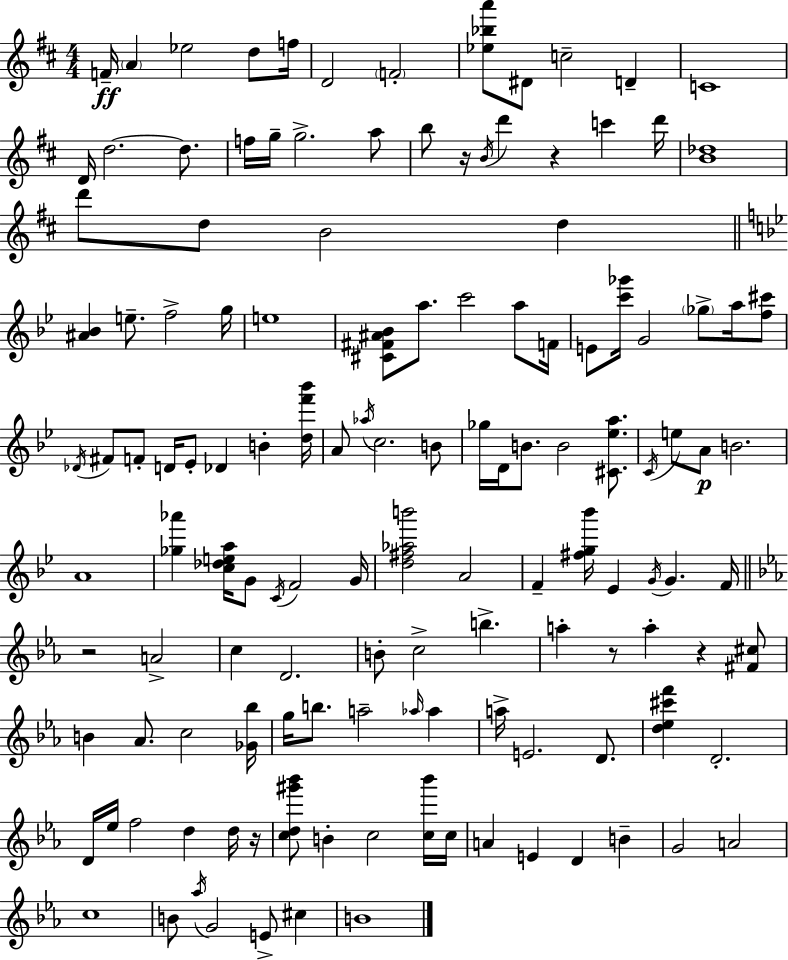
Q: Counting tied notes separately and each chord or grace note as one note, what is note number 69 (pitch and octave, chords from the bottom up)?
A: [C5,Db5,E5,A5]